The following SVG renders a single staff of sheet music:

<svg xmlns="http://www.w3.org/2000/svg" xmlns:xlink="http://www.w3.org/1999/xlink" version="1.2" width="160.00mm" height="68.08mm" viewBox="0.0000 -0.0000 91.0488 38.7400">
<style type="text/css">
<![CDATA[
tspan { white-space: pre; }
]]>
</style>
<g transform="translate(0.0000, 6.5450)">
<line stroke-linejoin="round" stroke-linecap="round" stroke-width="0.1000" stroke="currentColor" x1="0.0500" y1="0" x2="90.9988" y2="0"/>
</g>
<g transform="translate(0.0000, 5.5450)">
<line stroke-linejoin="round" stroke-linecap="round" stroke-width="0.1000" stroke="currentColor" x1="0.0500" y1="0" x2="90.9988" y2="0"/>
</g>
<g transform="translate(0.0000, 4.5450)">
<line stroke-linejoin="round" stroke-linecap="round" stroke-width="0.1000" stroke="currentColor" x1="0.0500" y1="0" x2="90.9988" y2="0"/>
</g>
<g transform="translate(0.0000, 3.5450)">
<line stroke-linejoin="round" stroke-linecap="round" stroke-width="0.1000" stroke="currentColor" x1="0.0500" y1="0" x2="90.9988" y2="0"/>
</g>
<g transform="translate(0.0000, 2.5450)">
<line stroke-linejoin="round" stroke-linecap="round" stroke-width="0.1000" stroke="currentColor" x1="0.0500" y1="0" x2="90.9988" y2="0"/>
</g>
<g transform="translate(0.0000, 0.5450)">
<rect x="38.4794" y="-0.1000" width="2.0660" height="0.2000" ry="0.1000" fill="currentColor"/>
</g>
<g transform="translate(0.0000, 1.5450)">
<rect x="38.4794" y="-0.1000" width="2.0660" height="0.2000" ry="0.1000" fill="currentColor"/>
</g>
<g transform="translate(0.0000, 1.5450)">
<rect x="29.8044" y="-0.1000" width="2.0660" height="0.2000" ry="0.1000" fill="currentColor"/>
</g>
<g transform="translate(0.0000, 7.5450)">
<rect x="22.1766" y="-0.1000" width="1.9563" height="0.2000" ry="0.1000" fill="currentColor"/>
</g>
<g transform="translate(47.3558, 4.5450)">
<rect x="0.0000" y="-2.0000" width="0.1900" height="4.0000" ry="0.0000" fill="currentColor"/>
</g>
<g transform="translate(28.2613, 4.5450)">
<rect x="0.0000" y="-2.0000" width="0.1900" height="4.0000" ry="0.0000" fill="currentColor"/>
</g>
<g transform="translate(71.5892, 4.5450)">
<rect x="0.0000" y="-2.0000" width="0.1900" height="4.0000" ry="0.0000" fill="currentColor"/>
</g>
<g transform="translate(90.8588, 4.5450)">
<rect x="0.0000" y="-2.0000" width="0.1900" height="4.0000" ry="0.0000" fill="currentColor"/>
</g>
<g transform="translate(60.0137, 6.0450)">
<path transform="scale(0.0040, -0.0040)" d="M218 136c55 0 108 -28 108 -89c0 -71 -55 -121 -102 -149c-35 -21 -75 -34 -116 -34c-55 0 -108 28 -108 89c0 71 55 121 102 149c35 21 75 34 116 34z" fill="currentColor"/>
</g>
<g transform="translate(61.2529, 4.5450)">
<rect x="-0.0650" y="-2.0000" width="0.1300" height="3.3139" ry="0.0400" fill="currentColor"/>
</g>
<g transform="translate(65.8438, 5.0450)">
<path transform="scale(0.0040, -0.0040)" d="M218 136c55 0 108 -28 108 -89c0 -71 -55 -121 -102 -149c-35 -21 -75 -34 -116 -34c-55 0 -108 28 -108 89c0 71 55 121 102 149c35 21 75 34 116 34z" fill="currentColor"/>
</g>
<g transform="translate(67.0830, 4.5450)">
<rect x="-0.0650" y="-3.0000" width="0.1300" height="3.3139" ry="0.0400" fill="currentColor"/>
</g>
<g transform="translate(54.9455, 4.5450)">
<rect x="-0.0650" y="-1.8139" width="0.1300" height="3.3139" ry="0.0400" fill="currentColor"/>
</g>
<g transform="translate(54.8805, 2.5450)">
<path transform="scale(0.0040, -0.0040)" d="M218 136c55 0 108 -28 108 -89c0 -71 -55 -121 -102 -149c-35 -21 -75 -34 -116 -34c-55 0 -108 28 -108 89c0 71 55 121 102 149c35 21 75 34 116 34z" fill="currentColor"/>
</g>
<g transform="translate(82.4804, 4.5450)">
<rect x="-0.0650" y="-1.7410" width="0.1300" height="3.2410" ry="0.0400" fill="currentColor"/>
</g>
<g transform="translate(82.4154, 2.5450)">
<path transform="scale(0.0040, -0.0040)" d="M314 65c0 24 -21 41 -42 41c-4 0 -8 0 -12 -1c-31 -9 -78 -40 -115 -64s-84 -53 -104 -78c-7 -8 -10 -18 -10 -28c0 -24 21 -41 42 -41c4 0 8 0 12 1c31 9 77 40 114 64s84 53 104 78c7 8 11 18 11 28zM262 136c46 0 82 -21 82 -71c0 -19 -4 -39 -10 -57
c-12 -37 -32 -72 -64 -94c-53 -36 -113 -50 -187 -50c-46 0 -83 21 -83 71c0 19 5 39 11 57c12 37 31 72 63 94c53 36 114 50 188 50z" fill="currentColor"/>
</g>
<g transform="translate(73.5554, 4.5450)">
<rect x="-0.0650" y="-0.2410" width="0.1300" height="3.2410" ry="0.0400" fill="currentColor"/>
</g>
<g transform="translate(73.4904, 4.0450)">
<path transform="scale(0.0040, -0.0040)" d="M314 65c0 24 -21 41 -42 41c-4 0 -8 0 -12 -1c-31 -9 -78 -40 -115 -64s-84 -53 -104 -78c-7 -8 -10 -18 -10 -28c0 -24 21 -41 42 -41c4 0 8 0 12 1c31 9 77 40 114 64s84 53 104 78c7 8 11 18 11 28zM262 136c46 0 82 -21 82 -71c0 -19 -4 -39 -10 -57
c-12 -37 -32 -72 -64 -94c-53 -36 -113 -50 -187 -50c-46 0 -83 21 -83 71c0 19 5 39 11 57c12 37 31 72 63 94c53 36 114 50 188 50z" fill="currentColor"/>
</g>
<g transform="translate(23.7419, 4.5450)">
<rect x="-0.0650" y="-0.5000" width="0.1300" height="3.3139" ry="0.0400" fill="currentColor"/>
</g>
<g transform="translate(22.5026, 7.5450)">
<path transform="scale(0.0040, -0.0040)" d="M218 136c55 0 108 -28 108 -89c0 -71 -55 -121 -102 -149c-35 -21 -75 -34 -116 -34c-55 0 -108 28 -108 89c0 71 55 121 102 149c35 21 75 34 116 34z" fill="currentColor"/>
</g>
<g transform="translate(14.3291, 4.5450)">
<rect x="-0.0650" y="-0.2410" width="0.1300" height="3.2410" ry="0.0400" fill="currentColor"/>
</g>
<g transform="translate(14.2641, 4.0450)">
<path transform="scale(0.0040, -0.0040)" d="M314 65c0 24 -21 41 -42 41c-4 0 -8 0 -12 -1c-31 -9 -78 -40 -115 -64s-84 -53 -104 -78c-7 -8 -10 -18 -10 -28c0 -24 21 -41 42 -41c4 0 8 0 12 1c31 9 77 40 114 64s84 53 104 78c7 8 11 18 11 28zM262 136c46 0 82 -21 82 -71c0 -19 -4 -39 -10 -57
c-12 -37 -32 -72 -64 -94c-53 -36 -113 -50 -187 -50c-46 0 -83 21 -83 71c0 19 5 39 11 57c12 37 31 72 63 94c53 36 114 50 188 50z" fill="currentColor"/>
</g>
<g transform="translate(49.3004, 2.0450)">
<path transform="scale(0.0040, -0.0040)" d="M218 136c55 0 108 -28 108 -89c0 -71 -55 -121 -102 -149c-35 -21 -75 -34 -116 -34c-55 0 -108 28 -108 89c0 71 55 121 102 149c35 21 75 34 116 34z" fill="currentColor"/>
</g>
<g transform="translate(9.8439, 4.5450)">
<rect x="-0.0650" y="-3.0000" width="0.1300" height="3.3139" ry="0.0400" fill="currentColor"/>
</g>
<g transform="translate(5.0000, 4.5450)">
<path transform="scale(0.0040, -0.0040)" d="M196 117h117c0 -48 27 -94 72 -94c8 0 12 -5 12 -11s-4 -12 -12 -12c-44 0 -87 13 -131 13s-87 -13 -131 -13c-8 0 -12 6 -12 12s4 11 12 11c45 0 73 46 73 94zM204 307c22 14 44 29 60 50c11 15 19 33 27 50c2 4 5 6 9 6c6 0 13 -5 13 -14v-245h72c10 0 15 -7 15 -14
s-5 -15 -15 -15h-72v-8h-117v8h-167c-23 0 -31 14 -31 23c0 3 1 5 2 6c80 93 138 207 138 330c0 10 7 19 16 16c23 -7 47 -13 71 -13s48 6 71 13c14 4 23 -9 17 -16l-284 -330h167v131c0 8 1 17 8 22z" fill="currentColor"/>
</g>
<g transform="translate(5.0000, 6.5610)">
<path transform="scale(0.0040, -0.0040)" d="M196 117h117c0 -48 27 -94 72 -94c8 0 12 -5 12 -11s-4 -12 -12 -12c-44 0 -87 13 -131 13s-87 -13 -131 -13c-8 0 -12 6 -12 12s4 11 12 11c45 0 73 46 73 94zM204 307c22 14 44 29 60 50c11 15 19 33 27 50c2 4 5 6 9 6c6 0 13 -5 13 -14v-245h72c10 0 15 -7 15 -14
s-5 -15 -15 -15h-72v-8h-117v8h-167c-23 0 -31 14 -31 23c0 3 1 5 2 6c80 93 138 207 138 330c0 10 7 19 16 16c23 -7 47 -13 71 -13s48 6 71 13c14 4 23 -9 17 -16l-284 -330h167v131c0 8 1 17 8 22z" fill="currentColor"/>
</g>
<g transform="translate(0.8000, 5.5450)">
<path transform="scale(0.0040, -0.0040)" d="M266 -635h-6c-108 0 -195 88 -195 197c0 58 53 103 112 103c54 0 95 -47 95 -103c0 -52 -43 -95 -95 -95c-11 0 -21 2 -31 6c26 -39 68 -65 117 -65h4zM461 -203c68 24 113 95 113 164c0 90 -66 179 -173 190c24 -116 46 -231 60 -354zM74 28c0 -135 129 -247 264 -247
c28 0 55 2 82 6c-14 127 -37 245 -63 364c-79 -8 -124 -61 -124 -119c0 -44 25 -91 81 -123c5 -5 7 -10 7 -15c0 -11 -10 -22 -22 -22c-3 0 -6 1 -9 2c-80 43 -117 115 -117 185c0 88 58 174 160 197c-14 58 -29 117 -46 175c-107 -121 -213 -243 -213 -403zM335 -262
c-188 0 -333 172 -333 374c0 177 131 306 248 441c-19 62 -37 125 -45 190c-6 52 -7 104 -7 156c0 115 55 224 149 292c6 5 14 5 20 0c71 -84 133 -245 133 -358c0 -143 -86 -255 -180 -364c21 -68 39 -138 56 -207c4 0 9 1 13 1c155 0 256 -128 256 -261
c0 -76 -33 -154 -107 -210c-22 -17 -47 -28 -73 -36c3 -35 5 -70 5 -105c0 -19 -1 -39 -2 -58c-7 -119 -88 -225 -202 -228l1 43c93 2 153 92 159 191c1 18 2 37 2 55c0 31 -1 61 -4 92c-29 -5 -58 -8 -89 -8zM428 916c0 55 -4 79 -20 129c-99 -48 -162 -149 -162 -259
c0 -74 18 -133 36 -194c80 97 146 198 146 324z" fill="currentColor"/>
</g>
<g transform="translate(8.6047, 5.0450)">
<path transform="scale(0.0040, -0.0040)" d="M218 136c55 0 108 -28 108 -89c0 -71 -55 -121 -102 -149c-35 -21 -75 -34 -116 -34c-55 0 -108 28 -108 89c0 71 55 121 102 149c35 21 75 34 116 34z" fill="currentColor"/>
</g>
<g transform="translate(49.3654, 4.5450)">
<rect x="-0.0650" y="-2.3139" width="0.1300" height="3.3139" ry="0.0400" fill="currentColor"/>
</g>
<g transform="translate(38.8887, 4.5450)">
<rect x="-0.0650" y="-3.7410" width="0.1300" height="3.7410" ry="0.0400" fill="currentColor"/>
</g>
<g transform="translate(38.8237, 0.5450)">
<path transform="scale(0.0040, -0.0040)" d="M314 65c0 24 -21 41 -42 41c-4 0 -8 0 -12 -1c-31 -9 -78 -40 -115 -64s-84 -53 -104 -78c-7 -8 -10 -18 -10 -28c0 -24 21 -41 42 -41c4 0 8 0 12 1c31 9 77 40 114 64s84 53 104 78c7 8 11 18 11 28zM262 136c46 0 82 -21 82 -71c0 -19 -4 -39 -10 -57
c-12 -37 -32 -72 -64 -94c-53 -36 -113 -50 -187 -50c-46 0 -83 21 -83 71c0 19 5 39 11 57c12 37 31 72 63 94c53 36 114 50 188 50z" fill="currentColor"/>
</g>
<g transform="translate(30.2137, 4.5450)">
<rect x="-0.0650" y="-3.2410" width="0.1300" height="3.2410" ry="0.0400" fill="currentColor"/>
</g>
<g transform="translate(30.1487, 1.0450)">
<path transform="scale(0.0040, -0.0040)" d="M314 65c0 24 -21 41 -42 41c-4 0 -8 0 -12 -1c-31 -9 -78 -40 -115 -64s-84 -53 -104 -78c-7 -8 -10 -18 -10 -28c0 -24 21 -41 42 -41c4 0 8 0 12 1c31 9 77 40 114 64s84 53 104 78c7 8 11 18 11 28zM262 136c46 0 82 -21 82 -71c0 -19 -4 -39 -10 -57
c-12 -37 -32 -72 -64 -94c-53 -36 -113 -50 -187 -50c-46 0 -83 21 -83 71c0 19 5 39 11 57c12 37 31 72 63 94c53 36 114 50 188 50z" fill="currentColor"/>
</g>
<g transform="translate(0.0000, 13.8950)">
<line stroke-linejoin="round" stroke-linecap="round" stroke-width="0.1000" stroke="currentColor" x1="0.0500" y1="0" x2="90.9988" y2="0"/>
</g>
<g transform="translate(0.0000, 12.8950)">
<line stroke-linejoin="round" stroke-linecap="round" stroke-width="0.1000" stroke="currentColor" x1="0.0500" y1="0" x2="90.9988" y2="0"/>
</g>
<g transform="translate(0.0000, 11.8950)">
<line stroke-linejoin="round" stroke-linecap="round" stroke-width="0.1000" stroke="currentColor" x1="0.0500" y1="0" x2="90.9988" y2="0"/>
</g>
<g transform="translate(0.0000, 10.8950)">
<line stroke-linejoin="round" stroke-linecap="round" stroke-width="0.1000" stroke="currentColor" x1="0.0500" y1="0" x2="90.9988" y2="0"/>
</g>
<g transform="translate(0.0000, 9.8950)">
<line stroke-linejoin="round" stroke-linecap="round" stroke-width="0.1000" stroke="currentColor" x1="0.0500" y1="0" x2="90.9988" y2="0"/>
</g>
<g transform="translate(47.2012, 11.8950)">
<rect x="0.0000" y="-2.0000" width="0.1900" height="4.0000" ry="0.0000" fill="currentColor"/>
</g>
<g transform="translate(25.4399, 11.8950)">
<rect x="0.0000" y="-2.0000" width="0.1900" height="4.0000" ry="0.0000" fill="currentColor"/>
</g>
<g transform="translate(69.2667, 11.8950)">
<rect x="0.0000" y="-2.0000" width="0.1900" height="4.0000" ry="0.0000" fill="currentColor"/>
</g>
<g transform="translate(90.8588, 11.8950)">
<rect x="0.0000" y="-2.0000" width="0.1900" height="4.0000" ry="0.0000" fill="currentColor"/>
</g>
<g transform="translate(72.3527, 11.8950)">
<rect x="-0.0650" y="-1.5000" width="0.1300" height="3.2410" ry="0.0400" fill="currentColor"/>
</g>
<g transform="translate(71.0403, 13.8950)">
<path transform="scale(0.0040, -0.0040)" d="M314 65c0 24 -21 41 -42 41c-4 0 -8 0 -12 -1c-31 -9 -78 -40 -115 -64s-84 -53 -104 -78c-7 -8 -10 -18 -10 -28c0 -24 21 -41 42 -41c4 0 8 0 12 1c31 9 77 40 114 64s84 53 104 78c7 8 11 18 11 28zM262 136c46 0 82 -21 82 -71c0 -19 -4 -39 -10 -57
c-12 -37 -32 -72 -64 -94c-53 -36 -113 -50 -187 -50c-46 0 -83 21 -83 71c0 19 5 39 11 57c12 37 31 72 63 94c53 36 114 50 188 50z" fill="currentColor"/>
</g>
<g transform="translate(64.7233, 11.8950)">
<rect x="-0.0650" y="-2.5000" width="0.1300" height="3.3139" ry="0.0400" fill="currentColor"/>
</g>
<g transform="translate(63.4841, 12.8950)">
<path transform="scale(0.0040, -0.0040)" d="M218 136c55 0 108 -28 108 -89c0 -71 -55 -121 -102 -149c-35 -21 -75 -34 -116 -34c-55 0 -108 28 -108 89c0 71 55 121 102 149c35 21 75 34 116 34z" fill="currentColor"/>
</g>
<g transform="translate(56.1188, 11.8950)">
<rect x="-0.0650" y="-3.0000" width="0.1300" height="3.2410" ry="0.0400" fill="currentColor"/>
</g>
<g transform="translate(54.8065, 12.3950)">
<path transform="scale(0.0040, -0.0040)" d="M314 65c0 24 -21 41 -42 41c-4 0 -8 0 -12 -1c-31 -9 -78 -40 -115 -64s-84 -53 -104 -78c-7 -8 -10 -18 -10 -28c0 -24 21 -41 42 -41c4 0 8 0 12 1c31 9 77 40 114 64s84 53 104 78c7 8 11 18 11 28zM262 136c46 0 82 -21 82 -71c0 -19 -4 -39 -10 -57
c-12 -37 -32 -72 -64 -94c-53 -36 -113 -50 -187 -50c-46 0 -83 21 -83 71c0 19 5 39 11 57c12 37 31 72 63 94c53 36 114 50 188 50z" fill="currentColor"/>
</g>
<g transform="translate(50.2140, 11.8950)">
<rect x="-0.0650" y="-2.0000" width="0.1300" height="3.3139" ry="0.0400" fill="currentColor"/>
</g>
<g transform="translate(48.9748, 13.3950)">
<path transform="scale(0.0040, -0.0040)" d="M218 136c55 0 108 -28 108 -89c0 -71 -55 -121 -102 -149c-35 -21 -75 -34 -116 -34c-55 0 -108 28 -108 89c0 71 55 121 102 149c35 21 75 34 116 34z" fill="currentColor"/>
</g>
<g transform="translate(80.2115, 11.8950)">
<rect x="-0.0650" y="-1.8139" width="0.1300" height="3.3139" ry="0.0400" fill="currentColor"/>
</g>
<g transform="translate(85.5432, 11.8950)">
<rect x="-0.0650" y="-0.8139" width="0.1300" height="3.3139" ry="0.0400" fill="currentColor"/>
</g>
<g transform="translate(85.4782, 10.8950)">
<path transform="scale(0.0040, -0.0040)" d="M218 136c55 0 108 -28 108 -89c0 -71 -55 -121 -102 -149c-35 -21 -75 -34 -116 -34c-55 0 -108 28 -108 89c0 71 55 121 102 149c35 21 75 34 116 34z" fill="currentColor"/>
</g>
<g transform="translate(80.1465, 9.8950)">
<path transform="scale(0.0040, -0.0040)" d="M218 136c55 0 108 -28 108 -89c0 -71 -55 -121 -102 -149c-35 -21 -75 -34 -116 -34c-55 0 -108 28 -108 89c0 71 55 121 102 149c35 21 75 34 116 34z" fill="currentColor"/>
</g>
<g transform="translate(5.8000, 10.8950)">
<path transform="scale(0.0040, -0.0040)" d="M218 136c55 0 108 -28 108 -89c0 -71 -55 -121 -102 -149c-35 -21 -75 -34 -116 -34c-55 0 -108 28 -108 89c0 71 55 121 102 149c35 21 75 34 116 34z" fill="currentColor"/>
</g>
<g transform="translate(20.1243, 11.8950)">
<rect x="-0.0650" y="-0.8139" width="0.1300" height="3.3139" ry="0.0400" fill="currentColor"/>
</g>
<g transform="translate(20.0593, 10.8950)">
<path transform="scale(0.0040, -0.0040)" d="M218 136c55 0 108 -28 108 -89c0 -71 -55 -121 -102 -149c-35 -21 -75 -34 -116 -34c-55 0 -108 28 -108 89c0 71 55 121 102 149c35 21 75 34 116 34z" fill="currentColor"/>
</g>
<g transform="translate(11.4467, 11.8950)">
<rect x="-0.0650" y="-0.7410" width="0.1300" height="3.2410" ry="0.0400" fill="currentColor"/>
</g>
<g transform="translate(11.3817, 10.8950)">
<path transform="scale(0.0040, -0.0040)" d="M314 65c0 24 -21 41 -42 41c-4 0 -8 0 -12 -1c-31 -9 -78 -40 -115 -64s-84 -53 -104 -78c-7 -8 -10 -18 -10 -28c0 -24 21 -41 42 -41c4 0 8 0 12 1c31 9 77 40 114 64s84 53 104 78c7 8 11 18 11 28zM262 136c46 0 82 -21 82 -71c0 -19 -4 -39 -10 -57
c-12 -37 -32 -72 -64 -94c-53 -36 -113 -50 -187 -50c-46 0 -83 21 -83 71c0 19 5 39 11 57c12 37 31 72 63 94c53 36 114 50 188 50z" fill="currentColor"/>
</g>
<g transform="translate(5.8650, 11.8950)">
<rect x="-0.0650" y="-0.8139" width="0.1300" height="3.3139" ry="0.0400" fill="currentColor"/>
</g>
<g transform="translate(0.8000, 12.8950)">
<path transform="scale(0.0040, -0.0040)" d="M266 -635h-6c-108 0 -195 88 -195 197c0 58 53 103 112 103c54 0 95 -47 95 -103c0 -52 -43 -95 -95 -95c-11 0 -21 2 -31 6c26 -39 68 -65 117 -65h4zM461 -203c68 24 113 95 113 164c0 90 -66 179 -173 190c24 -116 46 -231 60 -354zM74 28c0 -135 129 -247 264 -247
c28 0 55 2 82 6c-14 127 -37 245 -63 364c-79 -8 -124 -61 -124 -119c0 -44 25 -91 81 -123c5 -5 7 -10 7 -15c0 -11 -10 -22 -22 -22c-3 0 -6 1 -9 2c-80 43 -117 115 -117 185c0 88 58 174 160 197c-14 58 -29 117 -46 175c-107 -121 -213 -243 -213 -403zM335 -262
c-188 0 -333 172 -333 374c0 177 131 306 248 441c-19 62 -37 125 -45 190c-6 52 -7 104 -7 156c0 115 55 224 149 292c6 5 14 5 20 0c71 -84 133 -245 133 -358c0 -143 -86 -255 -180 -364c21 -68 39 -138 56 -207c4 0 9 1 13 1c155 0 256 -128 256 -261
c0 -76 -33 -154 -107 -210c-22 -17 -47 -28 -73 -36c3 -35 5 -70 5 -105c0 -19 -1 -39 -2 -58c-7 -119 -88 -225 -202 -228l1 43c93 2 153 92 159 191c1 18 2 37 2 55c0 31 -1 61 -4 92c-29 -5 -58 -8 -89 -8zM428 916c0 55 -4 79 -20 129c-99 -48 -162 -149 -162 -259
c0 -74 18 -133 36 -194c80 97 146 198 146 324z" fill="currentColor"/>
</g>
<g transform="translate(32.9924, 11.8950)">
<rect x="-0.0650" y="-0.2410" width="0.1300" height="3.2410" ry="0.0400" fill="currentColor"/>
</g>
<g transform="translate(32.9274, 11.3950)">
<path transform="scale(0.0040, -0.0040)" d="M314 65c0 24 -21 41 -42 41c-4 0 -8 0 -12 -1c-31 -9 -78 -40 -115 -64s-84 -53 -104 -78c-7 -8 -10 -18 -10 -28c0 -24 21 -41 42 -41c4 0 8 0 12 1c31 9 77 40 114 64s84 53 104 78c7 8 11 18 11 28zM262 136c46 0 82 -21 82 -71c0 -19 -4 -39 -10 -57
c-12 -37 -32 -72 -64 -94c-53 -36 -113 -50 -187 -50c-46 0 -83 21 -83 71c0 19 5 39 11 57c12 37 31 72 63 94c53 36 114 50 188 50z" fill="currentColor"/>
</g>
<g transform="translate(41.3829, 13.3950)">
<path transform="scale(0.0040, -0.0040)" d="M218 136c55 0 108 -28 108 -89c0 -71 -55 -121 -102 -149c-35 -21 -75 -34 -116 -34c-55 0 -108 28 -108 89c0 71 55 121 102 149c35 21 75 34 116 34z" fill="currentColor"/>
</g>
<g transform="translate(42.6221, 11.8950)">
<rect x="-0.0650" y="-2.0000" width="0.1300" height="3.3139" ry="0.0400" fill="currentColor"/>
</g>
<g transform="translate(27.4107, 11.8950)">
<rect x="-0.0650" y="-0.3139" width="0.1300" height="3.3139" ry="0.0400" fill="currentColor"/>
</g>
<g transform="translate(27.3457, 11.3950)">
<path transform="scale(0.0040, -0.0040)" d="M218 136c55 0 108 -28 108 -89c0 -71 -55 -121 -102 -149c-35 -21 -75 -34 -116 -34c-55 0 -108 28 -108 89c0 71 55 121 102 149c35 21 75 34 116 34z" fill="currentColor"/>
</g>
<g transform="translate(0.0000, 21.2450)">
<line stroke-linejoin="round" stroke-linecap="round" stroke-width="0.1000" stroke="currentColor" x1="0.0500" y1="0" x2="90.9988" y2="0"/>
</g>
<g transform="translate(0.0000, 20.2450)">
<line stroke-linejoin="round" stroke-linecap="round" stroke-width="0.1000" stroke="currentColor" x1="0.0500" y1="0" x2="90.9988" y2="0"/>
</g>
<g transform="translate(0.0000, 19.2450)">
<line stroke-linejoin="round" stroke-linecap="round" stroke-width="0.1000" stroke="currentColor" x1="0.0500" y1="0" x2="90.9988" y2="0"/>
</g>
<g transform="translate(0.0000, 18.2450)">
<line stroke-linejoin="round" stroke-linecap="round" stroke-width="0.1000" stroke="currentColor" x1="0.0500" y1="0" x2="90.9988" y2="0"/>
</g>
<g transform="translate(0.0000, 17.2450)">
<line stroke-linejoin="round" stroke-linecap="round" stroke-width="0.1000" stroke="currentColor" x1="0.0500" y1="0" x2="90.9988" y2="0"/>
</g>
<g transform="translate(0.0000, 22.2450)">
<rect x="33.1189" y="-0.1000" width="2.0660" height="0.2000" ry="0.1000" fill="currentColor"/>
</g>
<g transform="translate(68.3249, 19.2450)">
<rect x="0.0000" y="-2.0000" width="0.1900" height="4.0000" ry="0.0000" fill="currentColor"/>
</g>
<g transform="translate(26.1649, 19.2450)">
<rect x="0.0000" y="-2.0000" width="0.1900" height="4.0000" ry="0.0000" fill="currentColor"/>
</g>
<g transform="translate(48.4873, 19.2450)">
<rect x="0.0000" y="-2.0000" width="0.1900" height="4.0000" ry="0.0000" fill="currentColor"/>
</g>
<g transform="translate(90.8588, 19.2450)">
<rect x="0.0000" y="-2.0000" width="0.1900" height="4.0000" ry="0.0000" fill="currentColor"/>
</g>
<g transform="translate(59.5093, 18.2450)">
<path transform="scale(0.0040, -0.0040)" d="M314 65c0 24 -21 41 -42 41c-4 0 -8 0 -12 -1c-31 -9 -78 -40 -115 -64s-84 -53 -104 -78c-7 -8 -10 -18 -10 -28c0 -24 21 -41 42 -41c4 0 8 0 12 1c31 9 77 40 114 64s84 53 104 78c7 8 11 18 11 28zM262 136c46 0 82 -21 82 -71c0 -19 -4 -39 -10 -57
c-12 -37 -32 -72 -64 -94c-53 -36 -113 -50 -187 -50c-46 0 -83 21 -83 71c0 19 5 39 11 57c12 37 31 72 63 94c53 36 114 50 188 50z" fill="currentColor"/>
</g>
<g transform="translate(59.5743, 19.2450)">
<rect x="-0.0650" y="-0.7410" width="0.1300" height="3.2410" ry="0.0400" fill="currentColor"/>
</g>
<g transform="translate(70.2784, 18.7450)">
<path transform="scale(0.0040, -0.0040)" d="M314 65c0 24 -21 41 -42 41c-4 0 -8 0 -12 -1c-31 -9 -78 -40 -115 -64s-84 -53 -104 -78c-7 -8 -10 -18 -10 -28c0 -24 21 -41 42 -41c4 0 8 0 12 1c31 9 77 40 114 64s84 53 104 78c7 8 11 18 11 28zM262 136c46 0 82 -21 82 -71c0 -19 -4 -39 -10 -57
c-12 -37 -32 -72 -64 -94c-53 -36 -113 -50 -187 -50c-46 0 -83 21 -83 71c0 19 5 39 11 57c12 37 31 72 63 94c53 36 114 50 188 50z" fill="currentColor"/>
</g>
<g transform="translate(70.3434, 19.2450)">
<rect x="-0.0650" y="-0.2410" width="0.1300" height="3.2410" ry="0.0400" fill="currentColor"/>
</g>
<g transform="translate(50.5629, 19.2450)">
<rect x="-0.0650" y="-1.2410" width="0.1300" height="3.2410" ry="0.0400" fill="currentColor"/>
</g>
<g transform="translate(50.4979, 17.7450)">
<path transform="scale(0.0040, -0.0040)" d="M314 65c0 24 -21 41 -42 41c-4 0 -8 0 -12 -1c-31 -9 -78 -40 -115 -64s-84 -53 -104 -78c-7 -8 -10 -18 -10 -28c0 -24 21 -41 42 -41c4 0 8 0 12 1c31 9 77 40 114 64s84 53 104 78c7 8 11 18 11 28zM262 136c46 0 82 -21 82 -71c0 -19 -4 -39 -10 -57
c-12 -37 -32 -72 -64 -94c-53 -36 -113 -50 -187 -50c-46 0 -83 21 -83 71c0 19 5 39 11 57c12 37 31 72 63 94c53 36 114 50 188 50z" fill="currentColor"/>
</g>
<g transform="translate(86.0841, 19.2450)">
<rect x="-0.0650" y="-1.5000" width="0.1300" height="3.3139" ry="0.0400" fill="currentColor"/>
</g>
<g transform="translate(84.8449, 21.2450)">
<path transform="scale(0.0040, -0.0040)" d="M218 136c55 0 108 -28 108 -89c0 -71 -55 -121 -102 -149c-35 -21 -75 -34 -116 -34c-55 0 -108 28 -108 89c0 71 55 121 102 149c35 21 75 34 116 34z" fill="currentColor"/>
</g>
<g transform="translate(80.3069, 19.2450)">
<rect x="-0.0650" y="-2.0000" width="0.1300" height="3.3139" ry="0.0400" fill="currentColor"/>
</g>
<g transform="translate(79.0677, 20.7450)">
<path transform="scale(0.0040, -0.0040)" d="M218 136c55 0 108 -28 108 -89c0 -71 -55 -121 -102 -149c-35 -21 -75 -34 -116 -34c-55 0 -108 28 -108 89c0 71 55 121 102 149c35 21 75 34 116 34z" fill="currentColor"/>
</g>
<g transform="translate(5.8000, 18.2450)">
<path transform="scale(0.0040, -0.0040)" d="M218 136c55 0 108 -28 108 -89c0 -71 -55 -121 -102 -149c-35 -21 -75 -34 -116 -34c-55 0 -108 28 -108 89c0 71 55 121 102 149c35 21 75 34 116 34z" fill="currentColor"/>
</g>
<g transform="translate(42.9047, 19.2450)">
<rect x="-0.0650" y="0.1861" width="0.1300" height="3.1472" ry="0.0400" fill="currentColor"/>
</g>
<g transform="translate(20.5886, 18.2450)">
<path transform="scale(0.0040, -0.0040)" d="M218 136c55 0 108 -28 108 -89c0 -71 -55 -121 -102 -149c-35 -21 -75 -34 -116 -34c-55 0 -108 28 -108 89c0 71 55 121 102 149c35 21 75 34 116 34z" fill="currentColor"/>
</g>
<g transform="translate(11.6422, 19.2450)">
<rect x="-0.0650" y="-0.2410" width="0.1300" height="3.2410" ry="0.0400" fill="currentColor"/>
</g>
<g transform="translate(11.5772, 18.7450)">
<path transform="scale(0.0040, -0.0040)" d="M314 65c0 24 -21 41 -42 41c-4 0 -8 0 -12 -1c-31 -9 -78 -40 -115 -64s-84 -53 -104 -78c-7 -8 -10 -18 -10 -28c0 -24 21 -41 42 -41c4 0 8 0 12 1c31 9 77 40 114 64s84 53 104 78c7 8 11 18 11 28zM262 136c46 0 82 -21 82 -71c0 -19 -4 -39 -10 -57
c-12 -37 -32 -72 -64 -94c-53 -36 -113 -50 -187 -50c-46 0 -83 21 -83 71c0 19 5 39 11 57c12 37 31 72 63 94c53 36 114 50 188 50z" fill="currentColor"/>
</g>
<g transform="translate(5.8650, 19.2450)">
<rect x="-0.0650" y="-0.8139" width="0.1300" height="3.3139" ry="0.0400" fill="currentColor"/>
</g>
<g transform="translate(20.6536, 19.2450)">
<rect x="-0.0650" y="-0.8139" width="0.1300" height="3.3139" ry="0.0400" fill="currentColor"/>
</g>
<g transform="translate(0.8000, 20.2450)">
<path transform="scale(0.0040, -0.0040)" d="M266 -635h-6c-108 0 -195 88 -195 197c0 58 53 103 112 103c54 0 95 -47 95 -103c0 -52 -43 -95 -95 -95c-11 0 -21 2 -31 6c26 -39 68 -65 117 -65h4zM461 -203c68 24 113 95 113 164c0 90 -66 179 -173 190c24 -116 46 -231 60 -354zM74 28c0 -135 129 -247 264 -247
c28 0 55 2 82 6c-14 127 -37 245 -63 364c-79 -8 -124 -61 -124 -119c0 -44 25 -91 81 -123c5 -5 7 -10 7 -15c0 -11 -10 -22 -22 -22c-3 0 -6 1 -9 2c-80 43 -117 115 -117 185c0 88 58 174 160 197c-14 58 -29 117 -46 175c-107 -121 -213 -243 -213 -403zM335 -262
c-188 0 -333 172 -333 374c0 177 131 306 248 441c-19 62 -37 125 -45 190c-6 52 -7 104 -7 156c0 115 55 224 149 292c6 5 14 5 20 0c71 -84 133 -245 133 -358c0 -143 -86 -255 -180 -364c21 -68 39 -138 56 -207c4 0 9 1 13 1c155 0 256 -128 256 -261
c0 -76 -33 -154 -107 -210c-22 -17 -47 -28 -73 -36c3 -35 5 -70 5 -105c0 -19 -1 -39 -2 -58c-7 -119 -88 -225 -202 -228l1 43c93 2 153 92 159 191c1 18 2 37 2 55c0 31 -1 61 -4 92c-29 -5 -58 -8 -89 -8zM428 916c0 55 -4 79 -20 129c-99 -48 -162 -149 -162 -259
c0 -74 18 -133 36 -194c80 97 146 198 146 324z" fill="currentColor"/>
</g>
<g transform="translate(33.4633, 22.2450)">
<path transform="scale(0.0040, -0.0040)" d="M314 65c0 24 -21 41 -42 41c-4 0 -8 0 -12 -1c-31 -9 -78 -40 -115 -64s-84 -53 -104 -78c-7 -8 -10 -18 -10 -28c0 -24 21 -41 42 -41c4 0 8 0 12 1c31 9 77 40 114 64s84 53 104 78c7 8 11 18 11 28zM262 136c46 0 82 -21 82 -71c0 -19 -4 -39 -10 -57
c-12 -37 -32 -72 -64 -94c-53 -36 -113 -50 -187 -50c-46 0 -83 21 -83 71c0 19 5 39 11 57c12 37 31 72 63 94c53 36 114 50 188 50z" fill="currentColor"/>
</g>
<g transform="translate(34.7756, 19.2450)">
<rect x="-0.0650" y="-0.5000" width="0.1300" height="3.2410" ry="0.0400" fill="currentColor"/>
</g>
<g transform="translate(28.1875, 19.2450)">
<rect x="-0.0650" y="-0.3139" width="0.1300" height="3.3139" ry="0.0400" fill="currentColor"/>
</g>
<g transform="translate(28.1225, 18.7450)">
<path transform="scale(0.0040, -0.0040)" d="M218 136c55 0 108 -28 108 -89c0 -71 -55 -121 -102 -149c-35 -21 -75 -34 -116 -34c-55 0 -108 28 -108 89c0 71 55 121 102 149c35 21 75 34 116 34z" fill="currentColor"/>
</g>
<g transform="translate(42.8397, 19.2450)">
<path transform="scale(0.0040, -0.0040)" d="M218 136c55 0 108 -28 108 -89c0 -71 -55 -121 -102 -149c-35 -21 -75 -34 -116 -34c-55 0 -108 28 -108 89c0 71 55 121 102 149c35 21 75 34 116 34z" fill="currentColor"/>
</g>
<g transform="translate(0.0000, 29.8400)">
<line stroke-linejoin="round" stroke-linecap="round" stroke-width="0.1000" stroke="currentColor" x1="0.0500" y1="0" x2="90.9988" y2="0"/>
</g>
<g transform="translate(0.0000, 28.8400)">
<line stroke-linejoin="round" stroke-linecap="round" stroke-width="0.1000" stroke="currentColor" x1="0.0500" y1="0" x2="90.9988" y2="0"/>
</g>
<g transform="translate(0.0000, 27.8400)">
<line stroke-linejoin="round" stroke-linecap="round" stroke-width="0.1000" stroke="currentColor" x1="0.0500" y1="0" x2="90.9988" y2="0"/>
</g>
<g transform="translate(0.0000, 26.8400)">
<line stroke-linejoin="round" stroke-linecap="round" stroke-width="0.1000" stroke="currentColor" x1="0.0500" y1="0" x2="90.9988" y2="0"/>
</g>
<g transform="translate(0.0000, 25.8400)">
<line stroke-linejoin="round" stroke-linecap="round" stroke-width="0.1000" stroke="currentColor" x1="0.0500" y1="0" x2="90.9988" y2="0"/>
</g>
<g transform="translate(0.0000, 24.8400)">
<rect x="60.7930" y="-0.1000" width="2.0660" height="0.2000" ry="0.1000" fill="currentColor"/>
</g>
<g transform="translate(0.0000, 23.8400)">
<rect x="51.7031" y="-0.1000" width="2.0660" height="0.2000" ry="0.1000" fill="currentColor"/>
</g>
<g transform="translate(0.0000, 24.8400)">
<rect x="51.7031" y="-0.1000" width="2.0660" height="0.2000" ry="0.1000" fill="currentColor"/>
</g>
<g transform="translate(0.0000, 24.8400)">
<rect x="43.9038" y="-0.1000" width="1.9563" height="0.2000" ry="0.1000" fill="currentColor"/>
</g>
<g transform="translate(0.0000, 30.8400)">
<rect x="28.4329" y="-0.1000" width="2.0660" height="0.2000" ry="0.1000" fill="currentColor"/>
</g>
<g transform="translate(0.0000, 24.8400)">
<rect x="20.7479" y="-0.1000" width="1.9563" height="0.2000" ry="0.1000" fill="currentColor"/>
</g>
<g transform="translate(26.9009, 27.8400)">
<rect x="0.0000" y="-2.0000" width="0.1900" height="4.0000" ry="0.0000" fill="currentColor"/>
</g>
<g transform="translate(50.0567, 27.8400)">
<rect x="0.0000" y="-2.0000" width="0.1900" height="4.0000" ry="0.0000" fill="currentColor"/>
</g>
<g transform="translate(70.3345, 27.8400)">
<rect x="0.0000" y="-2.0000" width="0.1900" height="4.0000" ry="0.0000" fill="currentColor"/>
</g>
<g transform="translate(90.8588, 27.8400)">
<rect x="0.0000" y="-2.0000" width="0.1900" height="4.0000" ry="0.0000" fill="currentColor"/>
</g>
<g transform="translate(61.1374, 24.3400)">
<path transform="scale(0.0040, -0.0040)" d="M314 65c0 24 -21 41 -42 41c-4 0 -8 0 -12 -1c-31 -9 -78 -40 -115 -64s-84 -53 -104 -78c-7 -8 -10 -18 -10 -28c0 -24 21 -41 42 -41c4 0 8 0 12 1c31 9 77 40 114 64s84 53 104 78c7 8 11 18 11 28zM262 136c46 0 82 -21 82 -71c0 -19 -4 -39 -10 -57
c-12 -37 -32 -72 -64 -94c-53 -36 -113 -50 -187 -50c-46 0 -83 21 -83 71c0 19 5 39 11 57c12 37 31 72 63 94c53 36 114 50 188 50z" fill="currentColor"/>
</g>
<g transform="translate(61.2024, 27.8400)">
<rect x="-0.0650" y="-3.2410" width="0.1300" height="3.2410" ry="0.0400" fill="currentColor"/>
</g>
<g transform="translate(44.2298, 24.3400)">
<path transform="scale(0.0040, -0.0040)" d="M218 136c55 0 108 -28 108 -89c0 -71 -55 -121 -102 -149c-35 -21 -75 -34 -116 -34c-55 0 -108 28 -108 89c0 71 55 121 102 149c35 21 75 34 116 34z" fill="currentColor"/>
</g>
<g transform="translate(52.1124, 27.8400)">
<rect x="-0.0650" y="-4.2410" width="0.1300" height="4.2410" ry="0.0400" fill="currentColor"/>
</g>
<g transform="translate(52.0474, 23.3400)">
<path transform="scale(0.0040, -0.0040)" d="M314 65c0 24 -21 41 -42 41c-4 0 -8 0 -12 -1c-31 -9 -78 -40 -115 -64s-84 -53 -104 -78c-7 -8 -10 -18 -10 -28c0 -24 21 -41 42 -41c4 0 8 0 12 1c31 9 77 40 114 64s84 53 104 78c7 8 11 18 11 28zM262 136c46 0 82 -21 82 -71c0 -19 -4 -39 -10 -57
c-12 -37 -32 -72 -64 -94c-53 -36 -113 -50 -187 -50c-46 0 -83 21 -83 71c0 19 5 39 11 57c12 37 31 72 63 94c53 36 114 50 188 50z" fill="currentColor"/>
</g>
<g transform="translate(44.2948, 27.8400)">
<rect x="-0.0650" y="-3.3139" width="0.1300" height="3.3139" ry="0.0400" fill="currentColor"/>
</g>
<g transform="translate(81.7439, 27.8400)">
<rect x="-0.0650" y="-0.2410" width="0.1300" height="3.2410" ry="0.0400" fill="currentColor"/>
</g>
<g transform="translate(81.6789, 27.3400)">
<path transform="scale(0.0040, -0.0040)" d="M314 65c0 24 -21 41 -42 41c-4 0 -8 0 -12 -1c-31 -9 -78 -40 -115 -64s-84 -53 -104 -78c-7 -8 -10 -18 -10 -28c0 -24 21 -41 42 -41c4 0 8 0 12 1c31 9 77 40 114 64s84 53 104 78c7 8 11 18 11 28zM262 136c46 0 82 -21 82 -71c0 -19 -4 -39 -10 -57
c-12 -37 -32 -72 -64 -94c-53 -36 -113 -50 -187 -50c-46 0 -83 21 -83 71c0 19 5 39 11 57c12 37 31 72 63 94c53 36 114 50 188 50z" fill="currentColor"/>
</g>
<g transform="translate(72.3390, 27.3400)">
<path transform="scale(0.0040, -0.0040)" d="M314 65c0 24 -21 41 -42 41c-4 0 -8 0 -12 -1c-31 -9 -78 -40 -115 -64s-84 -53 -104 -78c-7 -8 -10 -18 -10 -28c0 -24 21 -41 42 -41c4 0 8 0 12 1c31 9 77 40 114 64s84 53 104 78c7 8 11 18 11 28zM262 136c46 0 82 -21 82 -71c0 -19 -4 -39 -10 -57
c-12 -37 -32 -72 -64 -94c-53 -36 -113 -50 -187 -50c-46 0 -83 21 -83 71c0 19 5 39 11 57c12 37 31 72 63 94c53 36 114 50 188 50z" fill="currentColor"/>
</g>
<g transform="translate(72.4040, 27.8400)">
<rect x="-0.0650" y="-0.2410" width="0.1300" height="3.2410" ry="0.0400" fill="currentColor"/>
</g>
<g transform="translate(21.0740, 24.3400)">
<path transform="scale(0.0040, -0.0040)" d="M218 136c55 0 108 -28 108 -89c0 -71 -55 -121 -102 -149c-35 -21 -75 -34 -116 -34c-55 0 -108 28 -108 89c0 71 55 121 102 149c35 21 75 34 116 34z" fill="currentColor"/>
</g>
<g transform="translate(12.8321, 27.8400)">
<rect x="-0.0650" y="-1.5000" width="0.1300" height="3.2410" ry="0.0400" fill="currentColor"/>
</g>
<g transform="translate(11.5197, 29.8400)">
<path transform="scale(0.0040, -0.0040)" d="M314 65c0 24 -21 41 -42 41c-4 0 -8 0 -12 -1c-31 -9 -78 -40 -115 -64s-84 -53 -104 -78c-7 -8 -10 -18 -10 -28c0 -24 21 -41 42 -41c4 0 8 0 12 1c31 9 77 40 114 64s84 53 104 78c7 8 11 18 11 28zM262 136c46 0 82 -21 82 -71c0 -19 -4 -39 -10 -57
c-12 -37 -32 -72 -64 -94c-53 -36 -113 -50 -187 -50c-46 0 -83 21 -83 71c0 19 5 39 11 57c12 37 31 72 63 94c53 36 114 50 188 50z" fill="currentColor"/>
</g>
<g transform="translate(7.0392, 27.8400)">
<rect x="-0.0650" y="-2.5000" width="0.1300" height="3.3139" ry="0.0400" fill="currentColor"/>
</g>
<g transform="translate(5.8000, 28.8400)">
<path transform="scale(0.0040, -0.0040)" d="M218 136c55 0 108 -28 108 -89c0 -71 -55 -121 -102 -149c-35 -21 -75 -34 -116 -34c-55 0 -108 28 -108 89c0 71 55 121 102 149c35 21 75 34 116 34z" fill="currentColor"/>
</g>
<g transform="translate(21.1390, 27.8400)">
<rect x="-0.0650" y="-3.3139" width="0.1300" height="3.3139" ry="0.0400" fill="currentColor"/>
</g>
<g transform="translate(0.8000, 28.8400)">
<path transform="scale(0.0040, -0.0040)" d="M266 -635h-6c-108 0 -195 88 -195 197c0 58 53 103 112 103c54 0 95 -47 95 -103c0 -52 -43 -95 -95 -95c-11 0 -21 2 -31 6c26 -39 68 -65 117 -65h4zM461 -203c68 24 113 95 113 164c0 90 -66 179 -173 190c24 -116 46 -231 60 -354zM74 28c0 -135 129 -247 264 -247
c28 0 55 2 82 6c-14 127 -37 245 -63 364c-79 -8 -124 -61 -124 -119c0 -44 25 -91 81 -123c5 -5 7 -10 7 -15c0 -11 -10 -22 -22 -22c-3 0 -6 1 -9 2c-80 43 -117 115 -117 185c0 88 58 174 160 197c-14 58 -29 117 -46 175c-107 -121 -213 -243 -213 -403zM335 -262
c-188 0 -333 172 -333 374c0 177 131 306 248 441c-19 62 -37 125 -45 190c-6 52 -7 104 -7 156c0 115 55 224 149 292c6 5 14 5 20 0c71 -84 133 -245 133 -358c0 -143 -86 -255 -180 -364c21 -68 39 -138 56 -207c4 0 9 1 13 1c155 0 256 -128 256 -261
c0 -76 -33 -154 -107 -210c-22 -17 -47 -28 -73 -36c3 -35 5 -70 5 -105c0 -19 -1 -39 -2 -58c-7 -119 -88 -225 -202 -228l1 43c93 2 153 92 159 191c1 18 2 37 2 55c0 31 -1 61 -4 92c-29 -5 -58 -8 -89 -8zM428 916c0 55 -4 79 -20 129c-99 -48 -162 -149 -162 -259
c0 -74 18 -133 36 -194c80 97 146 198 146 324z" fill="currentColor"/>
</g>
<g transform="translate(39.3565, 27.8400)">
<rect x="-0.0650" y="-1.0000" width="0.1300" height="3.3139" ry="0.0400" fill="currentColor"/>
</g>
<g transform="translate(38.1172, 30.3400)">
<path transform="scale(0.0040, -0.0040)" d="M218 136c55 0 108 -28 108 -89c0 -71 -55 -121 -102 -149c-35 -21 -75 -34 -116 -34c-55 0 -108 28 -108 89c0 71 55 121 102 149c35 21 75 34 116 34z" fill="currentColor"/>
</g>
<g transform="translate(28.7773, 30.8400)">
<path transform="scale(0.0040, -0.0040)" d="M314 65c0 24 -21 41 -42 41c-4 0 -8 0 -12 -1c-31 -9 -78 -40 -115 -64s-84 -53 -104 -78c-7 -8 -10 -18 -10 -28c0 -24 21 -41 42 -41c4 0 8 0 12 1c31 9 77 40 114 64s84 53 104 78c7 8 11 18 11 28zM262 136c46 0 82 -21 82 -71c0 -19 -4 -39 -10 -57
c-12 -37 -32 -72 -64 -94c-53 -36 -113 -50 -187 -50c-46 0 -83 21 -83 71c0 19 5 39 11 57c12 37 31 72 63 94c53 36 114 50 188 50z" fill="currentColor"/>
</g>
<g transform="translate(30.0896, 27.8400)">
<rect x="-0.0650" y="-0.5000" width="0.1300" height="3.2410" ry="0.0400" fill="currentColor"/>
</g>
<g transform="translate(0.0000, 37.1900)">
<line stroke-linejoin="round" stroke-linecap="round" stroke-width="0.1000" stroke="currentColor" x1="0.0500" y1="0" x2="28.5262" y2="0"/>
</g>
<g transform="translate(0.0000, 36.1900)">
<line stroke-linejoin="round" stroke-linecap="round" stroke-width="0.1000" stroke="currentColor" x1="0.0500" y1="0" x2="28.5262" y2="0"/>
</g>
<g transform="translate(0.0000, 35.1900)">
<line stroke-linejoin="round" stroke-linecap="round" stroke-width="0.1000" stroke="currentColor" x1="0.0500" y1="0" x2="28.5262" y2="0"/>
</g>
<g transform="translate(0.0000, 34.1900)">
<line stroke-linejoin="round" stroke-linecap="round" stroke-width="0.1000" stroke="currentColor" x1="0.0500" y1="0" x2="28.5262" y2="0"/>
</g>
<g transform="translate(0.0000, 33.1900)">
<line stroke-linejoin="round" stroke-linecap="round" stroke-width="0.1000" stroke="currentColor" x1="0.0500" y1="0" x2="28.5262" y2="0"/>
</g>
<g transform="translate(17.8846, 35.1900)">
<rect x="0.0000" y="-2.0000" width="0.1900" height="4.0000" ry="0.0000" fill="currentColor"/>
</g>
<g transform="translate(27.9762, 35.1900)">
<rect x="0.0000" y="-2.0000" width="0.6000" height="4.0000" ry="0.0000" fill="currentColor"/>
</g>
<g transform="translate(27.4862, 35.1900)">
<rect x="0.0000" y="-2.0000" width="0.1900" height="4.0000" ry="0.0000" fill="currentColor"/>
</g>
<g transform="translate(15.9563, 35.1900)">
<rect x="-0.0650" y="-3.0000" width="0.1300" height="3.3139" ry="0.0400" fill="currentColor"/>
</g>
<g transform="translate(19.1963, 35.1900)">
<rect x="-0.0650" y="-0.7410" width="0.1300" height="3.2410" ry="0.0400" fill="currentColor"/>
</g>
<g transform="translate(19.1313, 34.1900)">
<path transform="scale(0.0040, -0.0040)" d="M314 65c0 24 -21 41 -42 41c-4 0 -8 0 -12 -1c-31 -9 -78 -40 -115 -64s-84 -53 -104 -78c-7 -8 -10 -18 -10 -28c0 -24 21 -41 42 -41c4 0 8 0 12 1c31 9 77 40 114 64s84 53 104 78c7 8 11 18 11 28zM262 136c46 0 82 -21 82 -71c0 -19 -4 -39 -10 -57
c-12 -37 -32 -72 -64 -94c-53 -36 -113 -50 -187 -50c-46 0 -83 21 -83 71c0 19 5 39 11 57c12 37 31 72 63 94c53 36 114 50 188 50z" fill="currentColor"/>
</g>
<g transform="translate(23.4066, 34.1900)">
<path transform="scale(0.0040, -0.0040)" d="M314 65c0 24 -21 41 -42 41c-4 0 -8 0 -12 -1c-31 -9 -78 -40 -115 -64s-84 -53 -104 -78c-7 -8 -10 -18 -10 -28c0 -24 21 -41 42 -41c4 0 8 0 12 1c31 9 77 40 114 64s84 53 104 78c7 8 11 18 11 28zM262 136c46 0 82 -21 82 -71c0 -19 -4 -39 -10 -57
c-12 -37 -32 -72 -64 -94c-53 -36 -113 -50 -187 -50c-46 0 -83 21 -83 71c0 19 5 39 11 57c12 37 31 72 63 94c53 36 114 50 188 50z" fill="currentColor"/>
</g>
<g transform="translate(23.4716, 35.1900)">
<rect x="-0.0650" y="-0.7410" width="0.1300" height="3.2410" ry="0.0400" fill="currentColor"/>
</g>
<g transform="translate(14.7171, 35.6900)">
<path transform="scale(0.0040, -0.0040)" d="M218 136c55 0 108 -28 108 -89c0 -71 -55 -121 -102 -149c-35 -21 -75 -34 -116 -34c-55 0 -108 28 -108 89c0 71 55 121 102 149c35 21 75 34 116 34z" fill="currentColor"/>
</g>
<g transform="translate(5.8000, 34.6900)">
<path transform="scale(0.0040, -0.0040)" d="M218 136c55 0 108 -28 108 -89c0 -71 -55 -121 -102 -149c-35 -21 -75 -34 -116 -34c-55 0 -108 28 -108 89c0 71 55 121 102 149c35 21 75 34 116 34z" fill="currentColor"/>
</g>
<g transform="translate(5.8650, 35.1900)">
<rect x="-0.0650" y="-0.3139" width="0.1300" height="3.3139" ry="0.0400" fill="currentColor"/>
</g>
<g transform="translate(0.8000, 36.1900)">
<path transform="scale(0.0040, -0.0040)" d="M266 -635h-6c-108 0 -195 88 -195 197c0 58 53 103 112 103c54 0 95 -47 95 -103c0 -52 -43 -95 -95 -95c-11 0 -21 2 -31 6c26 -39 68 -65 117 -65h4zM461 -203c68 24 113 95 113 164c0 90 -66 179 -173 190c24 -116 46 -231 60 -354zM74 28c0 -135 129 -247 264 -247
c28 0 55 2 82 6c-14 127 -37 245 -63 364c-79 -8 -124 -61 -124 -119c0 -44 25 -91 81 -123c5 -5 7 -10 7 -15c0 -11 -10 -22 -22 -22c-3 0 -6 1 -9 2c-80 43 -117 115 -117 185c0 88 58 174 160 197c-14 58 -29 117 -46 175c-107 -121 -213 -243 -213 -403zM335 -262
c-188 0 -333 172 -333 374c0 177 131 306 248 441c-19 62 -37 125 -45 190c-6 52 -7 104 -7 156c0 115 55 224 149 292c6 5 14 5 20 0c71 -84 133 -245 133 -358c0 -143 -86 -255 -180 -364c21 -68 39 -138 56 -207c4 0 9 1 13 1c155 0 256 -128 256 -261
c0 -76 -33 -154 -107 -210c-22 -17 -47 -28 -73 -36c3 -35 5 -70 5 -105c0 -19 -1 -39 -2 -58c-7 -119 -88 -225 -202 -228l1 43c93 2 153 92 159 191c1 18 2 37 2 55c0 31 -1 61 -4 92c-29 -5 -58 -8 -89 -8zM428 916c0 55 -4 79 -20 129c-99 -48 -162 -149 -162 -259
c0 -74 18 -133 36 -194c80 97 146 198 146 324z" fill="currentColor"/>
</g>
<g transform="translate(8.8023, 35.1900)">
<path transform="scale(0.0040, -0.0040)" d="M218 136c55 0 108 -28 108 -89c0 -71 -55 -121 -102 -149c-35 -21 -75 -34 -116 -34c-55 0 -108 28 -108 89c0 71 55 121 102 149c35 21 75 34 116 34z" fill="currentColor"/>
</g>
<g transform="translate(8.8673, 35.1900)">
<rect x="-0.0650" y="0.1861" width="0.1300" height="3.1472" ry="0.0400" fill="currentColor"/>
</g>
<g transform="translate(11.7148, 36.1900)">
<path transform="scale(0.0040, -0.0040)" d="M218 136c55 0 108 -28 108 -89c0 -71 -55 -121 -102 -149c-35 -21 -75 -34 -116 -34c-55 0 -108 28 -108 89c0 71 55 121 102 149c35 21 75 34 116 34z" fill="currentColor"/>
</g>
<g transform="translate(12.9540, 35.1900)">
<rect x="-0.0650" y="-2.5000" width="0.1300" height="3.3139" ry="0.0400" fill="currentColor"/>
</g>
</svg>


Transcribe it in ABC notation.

X:1
T:
M:4/4
L:1/8
K:C
A2 c4 C2 | b4 c'4 | g2 f2 F2 A2 | c4 f4 |
d2 d4 d2 | c2 c4 F2 | F2 A4 G2 | E4 f2 d2 |
d2 c4 d2 | c2 C4 B2 | e4 d4 | c4 F2 E2 |
G2 E4 b2 | C4 D2 b2 | d'4 b4 | c4 c4 |
c2 B2 G2 A2 | d4 d4 |]